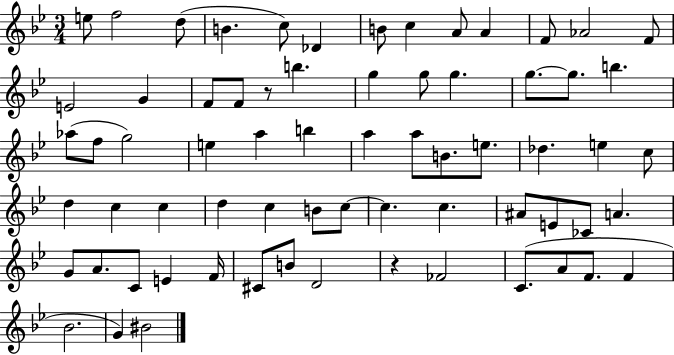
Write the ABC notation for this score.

X:1
T:
M:3/4
L:1/8
K:Bb
=e f4 (d | =B3 c) _D2 | =B c2 A A2 | F _A4 F |
=E4 G2 | F F z =b3 | g2 g g3 | g3/2- g3/2 =b3 |
(_a f g4) | =e2 a2 =b2 | a2 a =B3/2 =e3/2 | _d3 =e2 c |
d2 c2 c2 | d2 c2 =B c- | c3 c3 | ^A =E _C =A3 |
G A3/2 C =E2 F/2 | ^C =B D4 | z2 _F4 | (C3/2 A F3/2 F2 |
B6 | G2) ^B4 |]